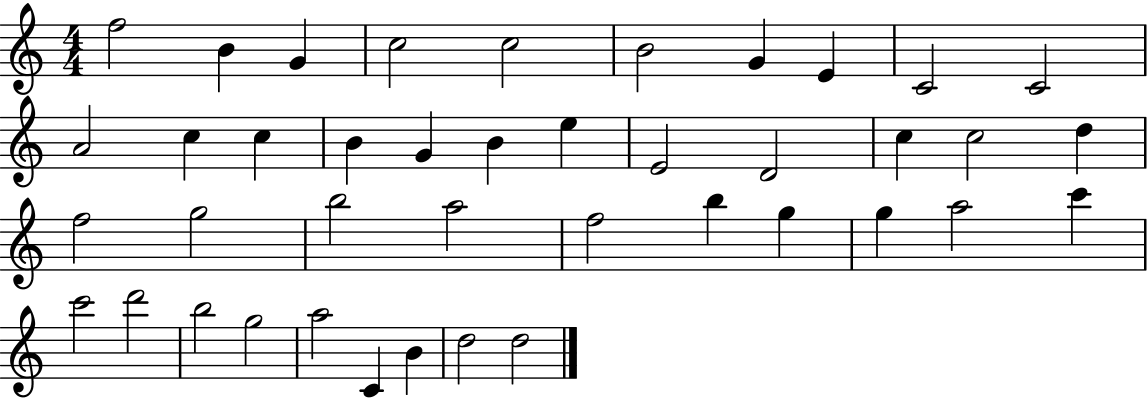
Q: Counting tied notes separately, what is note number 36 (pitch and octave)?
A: G5